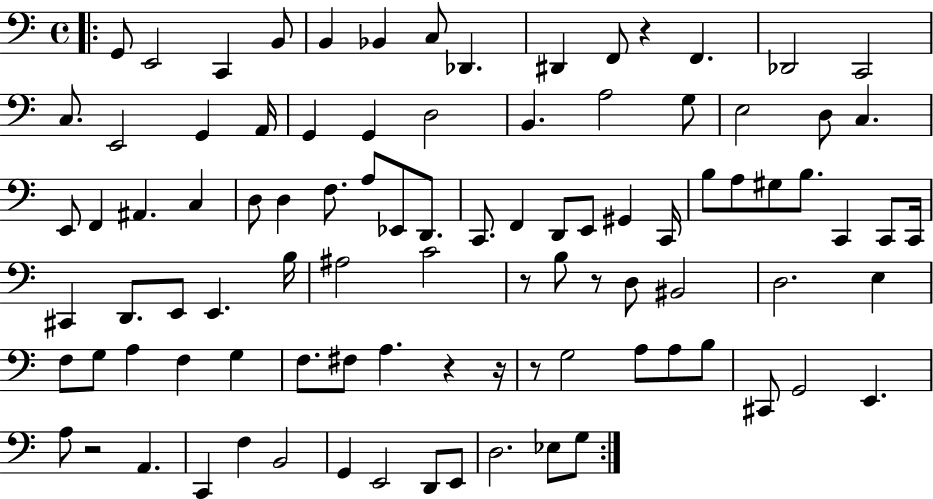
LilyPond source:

{
  \clef bass
  \time 4/4
  \defaultTimeSignature
  \key c \major
  \repeat volta 2 { \bar ".|:" g,8 e,2 c,4 b,8 | b,4 bes,4 c8 des,4. | dis,4 f,8 r4 f,4. | des,2 c,2 | \break c8. e,2 g,4 a,16 | g,4 g,4 d2 | b,4. a2 g8 | e2 d8 c4. | \break e,8 f,4 ais,4. c4 | d8 d4 f8. a8 ees,8 d,8. | c,8. f,4 d,8 e,8 gis,4 c,16 | b8 a8 gis8 b8. c,4 c,8 c,16 | \break cis,4 d,8. e,8 e,4. b16 | ais2 c'2 | r8 b8 r8 d8 bis,2 | d2. e4 | \break f8 g8 a4 f4 g4 | f8. fis8 a4. r4 r16 | r8 g2 a8 a8 b8 | cis,8 g,2 e,4. | \break a8 r2 a,4. | c,4 f4 b,2 | g,4 e,2 d,8 e,8 | d2. ees8 g8 | \break }
}